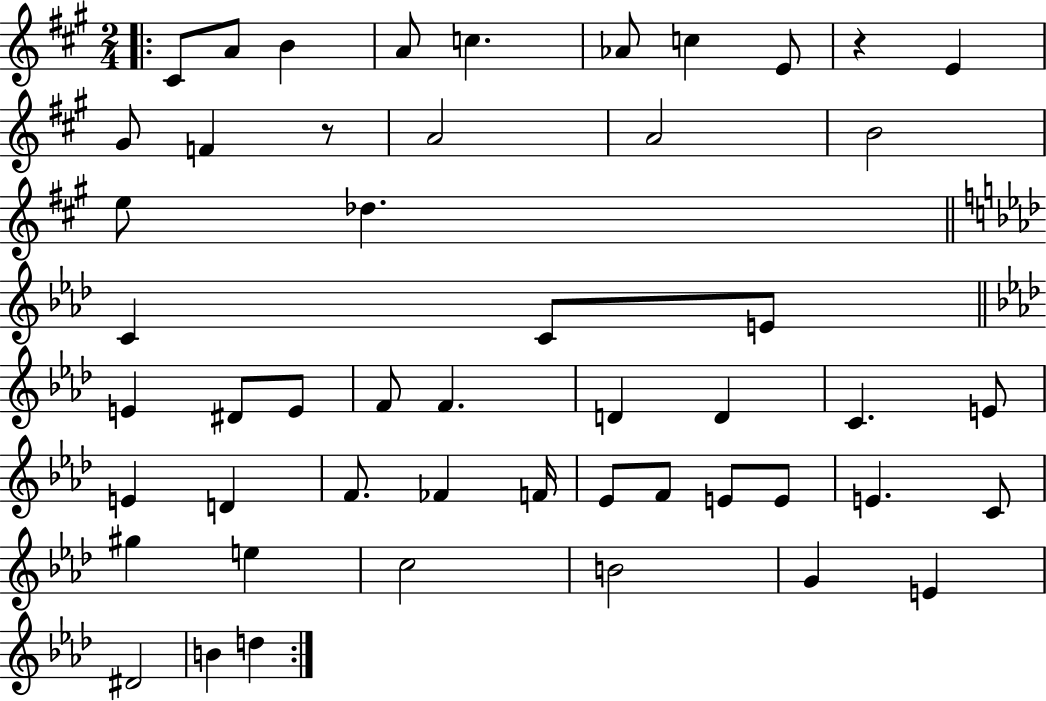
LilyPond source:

{
  \clef treble
  \numericTimeSignature
  \time 2/4
  \key a \major
  \repeat volta 2 { \bar ".|:" cis'8 a'8 b'4 | a'8 c''4. | aes'8 c''4 e'8 | r4 e'4 | \break gis'8 f'4 r8 | a'2 | a'2 | b'2 | \break e''8 des''4. | \bar "||" \break \key aes \major c'4 c'8 e'8 | \bar "||" \break \key aes \major e'4 dis'8 e'8 | f'8 f'4. | d'4 d'4 | c'4. e'8 | \break e'4 d'4 | f'8. fes'4 f'16 | ees'8 f'8 e'8 e'8 | e'4. c'8 | \break gis''4 e''4 | c''2 | b'2 | g'4 e'4 | \break dis'2 | b'4 d''4 | }
}